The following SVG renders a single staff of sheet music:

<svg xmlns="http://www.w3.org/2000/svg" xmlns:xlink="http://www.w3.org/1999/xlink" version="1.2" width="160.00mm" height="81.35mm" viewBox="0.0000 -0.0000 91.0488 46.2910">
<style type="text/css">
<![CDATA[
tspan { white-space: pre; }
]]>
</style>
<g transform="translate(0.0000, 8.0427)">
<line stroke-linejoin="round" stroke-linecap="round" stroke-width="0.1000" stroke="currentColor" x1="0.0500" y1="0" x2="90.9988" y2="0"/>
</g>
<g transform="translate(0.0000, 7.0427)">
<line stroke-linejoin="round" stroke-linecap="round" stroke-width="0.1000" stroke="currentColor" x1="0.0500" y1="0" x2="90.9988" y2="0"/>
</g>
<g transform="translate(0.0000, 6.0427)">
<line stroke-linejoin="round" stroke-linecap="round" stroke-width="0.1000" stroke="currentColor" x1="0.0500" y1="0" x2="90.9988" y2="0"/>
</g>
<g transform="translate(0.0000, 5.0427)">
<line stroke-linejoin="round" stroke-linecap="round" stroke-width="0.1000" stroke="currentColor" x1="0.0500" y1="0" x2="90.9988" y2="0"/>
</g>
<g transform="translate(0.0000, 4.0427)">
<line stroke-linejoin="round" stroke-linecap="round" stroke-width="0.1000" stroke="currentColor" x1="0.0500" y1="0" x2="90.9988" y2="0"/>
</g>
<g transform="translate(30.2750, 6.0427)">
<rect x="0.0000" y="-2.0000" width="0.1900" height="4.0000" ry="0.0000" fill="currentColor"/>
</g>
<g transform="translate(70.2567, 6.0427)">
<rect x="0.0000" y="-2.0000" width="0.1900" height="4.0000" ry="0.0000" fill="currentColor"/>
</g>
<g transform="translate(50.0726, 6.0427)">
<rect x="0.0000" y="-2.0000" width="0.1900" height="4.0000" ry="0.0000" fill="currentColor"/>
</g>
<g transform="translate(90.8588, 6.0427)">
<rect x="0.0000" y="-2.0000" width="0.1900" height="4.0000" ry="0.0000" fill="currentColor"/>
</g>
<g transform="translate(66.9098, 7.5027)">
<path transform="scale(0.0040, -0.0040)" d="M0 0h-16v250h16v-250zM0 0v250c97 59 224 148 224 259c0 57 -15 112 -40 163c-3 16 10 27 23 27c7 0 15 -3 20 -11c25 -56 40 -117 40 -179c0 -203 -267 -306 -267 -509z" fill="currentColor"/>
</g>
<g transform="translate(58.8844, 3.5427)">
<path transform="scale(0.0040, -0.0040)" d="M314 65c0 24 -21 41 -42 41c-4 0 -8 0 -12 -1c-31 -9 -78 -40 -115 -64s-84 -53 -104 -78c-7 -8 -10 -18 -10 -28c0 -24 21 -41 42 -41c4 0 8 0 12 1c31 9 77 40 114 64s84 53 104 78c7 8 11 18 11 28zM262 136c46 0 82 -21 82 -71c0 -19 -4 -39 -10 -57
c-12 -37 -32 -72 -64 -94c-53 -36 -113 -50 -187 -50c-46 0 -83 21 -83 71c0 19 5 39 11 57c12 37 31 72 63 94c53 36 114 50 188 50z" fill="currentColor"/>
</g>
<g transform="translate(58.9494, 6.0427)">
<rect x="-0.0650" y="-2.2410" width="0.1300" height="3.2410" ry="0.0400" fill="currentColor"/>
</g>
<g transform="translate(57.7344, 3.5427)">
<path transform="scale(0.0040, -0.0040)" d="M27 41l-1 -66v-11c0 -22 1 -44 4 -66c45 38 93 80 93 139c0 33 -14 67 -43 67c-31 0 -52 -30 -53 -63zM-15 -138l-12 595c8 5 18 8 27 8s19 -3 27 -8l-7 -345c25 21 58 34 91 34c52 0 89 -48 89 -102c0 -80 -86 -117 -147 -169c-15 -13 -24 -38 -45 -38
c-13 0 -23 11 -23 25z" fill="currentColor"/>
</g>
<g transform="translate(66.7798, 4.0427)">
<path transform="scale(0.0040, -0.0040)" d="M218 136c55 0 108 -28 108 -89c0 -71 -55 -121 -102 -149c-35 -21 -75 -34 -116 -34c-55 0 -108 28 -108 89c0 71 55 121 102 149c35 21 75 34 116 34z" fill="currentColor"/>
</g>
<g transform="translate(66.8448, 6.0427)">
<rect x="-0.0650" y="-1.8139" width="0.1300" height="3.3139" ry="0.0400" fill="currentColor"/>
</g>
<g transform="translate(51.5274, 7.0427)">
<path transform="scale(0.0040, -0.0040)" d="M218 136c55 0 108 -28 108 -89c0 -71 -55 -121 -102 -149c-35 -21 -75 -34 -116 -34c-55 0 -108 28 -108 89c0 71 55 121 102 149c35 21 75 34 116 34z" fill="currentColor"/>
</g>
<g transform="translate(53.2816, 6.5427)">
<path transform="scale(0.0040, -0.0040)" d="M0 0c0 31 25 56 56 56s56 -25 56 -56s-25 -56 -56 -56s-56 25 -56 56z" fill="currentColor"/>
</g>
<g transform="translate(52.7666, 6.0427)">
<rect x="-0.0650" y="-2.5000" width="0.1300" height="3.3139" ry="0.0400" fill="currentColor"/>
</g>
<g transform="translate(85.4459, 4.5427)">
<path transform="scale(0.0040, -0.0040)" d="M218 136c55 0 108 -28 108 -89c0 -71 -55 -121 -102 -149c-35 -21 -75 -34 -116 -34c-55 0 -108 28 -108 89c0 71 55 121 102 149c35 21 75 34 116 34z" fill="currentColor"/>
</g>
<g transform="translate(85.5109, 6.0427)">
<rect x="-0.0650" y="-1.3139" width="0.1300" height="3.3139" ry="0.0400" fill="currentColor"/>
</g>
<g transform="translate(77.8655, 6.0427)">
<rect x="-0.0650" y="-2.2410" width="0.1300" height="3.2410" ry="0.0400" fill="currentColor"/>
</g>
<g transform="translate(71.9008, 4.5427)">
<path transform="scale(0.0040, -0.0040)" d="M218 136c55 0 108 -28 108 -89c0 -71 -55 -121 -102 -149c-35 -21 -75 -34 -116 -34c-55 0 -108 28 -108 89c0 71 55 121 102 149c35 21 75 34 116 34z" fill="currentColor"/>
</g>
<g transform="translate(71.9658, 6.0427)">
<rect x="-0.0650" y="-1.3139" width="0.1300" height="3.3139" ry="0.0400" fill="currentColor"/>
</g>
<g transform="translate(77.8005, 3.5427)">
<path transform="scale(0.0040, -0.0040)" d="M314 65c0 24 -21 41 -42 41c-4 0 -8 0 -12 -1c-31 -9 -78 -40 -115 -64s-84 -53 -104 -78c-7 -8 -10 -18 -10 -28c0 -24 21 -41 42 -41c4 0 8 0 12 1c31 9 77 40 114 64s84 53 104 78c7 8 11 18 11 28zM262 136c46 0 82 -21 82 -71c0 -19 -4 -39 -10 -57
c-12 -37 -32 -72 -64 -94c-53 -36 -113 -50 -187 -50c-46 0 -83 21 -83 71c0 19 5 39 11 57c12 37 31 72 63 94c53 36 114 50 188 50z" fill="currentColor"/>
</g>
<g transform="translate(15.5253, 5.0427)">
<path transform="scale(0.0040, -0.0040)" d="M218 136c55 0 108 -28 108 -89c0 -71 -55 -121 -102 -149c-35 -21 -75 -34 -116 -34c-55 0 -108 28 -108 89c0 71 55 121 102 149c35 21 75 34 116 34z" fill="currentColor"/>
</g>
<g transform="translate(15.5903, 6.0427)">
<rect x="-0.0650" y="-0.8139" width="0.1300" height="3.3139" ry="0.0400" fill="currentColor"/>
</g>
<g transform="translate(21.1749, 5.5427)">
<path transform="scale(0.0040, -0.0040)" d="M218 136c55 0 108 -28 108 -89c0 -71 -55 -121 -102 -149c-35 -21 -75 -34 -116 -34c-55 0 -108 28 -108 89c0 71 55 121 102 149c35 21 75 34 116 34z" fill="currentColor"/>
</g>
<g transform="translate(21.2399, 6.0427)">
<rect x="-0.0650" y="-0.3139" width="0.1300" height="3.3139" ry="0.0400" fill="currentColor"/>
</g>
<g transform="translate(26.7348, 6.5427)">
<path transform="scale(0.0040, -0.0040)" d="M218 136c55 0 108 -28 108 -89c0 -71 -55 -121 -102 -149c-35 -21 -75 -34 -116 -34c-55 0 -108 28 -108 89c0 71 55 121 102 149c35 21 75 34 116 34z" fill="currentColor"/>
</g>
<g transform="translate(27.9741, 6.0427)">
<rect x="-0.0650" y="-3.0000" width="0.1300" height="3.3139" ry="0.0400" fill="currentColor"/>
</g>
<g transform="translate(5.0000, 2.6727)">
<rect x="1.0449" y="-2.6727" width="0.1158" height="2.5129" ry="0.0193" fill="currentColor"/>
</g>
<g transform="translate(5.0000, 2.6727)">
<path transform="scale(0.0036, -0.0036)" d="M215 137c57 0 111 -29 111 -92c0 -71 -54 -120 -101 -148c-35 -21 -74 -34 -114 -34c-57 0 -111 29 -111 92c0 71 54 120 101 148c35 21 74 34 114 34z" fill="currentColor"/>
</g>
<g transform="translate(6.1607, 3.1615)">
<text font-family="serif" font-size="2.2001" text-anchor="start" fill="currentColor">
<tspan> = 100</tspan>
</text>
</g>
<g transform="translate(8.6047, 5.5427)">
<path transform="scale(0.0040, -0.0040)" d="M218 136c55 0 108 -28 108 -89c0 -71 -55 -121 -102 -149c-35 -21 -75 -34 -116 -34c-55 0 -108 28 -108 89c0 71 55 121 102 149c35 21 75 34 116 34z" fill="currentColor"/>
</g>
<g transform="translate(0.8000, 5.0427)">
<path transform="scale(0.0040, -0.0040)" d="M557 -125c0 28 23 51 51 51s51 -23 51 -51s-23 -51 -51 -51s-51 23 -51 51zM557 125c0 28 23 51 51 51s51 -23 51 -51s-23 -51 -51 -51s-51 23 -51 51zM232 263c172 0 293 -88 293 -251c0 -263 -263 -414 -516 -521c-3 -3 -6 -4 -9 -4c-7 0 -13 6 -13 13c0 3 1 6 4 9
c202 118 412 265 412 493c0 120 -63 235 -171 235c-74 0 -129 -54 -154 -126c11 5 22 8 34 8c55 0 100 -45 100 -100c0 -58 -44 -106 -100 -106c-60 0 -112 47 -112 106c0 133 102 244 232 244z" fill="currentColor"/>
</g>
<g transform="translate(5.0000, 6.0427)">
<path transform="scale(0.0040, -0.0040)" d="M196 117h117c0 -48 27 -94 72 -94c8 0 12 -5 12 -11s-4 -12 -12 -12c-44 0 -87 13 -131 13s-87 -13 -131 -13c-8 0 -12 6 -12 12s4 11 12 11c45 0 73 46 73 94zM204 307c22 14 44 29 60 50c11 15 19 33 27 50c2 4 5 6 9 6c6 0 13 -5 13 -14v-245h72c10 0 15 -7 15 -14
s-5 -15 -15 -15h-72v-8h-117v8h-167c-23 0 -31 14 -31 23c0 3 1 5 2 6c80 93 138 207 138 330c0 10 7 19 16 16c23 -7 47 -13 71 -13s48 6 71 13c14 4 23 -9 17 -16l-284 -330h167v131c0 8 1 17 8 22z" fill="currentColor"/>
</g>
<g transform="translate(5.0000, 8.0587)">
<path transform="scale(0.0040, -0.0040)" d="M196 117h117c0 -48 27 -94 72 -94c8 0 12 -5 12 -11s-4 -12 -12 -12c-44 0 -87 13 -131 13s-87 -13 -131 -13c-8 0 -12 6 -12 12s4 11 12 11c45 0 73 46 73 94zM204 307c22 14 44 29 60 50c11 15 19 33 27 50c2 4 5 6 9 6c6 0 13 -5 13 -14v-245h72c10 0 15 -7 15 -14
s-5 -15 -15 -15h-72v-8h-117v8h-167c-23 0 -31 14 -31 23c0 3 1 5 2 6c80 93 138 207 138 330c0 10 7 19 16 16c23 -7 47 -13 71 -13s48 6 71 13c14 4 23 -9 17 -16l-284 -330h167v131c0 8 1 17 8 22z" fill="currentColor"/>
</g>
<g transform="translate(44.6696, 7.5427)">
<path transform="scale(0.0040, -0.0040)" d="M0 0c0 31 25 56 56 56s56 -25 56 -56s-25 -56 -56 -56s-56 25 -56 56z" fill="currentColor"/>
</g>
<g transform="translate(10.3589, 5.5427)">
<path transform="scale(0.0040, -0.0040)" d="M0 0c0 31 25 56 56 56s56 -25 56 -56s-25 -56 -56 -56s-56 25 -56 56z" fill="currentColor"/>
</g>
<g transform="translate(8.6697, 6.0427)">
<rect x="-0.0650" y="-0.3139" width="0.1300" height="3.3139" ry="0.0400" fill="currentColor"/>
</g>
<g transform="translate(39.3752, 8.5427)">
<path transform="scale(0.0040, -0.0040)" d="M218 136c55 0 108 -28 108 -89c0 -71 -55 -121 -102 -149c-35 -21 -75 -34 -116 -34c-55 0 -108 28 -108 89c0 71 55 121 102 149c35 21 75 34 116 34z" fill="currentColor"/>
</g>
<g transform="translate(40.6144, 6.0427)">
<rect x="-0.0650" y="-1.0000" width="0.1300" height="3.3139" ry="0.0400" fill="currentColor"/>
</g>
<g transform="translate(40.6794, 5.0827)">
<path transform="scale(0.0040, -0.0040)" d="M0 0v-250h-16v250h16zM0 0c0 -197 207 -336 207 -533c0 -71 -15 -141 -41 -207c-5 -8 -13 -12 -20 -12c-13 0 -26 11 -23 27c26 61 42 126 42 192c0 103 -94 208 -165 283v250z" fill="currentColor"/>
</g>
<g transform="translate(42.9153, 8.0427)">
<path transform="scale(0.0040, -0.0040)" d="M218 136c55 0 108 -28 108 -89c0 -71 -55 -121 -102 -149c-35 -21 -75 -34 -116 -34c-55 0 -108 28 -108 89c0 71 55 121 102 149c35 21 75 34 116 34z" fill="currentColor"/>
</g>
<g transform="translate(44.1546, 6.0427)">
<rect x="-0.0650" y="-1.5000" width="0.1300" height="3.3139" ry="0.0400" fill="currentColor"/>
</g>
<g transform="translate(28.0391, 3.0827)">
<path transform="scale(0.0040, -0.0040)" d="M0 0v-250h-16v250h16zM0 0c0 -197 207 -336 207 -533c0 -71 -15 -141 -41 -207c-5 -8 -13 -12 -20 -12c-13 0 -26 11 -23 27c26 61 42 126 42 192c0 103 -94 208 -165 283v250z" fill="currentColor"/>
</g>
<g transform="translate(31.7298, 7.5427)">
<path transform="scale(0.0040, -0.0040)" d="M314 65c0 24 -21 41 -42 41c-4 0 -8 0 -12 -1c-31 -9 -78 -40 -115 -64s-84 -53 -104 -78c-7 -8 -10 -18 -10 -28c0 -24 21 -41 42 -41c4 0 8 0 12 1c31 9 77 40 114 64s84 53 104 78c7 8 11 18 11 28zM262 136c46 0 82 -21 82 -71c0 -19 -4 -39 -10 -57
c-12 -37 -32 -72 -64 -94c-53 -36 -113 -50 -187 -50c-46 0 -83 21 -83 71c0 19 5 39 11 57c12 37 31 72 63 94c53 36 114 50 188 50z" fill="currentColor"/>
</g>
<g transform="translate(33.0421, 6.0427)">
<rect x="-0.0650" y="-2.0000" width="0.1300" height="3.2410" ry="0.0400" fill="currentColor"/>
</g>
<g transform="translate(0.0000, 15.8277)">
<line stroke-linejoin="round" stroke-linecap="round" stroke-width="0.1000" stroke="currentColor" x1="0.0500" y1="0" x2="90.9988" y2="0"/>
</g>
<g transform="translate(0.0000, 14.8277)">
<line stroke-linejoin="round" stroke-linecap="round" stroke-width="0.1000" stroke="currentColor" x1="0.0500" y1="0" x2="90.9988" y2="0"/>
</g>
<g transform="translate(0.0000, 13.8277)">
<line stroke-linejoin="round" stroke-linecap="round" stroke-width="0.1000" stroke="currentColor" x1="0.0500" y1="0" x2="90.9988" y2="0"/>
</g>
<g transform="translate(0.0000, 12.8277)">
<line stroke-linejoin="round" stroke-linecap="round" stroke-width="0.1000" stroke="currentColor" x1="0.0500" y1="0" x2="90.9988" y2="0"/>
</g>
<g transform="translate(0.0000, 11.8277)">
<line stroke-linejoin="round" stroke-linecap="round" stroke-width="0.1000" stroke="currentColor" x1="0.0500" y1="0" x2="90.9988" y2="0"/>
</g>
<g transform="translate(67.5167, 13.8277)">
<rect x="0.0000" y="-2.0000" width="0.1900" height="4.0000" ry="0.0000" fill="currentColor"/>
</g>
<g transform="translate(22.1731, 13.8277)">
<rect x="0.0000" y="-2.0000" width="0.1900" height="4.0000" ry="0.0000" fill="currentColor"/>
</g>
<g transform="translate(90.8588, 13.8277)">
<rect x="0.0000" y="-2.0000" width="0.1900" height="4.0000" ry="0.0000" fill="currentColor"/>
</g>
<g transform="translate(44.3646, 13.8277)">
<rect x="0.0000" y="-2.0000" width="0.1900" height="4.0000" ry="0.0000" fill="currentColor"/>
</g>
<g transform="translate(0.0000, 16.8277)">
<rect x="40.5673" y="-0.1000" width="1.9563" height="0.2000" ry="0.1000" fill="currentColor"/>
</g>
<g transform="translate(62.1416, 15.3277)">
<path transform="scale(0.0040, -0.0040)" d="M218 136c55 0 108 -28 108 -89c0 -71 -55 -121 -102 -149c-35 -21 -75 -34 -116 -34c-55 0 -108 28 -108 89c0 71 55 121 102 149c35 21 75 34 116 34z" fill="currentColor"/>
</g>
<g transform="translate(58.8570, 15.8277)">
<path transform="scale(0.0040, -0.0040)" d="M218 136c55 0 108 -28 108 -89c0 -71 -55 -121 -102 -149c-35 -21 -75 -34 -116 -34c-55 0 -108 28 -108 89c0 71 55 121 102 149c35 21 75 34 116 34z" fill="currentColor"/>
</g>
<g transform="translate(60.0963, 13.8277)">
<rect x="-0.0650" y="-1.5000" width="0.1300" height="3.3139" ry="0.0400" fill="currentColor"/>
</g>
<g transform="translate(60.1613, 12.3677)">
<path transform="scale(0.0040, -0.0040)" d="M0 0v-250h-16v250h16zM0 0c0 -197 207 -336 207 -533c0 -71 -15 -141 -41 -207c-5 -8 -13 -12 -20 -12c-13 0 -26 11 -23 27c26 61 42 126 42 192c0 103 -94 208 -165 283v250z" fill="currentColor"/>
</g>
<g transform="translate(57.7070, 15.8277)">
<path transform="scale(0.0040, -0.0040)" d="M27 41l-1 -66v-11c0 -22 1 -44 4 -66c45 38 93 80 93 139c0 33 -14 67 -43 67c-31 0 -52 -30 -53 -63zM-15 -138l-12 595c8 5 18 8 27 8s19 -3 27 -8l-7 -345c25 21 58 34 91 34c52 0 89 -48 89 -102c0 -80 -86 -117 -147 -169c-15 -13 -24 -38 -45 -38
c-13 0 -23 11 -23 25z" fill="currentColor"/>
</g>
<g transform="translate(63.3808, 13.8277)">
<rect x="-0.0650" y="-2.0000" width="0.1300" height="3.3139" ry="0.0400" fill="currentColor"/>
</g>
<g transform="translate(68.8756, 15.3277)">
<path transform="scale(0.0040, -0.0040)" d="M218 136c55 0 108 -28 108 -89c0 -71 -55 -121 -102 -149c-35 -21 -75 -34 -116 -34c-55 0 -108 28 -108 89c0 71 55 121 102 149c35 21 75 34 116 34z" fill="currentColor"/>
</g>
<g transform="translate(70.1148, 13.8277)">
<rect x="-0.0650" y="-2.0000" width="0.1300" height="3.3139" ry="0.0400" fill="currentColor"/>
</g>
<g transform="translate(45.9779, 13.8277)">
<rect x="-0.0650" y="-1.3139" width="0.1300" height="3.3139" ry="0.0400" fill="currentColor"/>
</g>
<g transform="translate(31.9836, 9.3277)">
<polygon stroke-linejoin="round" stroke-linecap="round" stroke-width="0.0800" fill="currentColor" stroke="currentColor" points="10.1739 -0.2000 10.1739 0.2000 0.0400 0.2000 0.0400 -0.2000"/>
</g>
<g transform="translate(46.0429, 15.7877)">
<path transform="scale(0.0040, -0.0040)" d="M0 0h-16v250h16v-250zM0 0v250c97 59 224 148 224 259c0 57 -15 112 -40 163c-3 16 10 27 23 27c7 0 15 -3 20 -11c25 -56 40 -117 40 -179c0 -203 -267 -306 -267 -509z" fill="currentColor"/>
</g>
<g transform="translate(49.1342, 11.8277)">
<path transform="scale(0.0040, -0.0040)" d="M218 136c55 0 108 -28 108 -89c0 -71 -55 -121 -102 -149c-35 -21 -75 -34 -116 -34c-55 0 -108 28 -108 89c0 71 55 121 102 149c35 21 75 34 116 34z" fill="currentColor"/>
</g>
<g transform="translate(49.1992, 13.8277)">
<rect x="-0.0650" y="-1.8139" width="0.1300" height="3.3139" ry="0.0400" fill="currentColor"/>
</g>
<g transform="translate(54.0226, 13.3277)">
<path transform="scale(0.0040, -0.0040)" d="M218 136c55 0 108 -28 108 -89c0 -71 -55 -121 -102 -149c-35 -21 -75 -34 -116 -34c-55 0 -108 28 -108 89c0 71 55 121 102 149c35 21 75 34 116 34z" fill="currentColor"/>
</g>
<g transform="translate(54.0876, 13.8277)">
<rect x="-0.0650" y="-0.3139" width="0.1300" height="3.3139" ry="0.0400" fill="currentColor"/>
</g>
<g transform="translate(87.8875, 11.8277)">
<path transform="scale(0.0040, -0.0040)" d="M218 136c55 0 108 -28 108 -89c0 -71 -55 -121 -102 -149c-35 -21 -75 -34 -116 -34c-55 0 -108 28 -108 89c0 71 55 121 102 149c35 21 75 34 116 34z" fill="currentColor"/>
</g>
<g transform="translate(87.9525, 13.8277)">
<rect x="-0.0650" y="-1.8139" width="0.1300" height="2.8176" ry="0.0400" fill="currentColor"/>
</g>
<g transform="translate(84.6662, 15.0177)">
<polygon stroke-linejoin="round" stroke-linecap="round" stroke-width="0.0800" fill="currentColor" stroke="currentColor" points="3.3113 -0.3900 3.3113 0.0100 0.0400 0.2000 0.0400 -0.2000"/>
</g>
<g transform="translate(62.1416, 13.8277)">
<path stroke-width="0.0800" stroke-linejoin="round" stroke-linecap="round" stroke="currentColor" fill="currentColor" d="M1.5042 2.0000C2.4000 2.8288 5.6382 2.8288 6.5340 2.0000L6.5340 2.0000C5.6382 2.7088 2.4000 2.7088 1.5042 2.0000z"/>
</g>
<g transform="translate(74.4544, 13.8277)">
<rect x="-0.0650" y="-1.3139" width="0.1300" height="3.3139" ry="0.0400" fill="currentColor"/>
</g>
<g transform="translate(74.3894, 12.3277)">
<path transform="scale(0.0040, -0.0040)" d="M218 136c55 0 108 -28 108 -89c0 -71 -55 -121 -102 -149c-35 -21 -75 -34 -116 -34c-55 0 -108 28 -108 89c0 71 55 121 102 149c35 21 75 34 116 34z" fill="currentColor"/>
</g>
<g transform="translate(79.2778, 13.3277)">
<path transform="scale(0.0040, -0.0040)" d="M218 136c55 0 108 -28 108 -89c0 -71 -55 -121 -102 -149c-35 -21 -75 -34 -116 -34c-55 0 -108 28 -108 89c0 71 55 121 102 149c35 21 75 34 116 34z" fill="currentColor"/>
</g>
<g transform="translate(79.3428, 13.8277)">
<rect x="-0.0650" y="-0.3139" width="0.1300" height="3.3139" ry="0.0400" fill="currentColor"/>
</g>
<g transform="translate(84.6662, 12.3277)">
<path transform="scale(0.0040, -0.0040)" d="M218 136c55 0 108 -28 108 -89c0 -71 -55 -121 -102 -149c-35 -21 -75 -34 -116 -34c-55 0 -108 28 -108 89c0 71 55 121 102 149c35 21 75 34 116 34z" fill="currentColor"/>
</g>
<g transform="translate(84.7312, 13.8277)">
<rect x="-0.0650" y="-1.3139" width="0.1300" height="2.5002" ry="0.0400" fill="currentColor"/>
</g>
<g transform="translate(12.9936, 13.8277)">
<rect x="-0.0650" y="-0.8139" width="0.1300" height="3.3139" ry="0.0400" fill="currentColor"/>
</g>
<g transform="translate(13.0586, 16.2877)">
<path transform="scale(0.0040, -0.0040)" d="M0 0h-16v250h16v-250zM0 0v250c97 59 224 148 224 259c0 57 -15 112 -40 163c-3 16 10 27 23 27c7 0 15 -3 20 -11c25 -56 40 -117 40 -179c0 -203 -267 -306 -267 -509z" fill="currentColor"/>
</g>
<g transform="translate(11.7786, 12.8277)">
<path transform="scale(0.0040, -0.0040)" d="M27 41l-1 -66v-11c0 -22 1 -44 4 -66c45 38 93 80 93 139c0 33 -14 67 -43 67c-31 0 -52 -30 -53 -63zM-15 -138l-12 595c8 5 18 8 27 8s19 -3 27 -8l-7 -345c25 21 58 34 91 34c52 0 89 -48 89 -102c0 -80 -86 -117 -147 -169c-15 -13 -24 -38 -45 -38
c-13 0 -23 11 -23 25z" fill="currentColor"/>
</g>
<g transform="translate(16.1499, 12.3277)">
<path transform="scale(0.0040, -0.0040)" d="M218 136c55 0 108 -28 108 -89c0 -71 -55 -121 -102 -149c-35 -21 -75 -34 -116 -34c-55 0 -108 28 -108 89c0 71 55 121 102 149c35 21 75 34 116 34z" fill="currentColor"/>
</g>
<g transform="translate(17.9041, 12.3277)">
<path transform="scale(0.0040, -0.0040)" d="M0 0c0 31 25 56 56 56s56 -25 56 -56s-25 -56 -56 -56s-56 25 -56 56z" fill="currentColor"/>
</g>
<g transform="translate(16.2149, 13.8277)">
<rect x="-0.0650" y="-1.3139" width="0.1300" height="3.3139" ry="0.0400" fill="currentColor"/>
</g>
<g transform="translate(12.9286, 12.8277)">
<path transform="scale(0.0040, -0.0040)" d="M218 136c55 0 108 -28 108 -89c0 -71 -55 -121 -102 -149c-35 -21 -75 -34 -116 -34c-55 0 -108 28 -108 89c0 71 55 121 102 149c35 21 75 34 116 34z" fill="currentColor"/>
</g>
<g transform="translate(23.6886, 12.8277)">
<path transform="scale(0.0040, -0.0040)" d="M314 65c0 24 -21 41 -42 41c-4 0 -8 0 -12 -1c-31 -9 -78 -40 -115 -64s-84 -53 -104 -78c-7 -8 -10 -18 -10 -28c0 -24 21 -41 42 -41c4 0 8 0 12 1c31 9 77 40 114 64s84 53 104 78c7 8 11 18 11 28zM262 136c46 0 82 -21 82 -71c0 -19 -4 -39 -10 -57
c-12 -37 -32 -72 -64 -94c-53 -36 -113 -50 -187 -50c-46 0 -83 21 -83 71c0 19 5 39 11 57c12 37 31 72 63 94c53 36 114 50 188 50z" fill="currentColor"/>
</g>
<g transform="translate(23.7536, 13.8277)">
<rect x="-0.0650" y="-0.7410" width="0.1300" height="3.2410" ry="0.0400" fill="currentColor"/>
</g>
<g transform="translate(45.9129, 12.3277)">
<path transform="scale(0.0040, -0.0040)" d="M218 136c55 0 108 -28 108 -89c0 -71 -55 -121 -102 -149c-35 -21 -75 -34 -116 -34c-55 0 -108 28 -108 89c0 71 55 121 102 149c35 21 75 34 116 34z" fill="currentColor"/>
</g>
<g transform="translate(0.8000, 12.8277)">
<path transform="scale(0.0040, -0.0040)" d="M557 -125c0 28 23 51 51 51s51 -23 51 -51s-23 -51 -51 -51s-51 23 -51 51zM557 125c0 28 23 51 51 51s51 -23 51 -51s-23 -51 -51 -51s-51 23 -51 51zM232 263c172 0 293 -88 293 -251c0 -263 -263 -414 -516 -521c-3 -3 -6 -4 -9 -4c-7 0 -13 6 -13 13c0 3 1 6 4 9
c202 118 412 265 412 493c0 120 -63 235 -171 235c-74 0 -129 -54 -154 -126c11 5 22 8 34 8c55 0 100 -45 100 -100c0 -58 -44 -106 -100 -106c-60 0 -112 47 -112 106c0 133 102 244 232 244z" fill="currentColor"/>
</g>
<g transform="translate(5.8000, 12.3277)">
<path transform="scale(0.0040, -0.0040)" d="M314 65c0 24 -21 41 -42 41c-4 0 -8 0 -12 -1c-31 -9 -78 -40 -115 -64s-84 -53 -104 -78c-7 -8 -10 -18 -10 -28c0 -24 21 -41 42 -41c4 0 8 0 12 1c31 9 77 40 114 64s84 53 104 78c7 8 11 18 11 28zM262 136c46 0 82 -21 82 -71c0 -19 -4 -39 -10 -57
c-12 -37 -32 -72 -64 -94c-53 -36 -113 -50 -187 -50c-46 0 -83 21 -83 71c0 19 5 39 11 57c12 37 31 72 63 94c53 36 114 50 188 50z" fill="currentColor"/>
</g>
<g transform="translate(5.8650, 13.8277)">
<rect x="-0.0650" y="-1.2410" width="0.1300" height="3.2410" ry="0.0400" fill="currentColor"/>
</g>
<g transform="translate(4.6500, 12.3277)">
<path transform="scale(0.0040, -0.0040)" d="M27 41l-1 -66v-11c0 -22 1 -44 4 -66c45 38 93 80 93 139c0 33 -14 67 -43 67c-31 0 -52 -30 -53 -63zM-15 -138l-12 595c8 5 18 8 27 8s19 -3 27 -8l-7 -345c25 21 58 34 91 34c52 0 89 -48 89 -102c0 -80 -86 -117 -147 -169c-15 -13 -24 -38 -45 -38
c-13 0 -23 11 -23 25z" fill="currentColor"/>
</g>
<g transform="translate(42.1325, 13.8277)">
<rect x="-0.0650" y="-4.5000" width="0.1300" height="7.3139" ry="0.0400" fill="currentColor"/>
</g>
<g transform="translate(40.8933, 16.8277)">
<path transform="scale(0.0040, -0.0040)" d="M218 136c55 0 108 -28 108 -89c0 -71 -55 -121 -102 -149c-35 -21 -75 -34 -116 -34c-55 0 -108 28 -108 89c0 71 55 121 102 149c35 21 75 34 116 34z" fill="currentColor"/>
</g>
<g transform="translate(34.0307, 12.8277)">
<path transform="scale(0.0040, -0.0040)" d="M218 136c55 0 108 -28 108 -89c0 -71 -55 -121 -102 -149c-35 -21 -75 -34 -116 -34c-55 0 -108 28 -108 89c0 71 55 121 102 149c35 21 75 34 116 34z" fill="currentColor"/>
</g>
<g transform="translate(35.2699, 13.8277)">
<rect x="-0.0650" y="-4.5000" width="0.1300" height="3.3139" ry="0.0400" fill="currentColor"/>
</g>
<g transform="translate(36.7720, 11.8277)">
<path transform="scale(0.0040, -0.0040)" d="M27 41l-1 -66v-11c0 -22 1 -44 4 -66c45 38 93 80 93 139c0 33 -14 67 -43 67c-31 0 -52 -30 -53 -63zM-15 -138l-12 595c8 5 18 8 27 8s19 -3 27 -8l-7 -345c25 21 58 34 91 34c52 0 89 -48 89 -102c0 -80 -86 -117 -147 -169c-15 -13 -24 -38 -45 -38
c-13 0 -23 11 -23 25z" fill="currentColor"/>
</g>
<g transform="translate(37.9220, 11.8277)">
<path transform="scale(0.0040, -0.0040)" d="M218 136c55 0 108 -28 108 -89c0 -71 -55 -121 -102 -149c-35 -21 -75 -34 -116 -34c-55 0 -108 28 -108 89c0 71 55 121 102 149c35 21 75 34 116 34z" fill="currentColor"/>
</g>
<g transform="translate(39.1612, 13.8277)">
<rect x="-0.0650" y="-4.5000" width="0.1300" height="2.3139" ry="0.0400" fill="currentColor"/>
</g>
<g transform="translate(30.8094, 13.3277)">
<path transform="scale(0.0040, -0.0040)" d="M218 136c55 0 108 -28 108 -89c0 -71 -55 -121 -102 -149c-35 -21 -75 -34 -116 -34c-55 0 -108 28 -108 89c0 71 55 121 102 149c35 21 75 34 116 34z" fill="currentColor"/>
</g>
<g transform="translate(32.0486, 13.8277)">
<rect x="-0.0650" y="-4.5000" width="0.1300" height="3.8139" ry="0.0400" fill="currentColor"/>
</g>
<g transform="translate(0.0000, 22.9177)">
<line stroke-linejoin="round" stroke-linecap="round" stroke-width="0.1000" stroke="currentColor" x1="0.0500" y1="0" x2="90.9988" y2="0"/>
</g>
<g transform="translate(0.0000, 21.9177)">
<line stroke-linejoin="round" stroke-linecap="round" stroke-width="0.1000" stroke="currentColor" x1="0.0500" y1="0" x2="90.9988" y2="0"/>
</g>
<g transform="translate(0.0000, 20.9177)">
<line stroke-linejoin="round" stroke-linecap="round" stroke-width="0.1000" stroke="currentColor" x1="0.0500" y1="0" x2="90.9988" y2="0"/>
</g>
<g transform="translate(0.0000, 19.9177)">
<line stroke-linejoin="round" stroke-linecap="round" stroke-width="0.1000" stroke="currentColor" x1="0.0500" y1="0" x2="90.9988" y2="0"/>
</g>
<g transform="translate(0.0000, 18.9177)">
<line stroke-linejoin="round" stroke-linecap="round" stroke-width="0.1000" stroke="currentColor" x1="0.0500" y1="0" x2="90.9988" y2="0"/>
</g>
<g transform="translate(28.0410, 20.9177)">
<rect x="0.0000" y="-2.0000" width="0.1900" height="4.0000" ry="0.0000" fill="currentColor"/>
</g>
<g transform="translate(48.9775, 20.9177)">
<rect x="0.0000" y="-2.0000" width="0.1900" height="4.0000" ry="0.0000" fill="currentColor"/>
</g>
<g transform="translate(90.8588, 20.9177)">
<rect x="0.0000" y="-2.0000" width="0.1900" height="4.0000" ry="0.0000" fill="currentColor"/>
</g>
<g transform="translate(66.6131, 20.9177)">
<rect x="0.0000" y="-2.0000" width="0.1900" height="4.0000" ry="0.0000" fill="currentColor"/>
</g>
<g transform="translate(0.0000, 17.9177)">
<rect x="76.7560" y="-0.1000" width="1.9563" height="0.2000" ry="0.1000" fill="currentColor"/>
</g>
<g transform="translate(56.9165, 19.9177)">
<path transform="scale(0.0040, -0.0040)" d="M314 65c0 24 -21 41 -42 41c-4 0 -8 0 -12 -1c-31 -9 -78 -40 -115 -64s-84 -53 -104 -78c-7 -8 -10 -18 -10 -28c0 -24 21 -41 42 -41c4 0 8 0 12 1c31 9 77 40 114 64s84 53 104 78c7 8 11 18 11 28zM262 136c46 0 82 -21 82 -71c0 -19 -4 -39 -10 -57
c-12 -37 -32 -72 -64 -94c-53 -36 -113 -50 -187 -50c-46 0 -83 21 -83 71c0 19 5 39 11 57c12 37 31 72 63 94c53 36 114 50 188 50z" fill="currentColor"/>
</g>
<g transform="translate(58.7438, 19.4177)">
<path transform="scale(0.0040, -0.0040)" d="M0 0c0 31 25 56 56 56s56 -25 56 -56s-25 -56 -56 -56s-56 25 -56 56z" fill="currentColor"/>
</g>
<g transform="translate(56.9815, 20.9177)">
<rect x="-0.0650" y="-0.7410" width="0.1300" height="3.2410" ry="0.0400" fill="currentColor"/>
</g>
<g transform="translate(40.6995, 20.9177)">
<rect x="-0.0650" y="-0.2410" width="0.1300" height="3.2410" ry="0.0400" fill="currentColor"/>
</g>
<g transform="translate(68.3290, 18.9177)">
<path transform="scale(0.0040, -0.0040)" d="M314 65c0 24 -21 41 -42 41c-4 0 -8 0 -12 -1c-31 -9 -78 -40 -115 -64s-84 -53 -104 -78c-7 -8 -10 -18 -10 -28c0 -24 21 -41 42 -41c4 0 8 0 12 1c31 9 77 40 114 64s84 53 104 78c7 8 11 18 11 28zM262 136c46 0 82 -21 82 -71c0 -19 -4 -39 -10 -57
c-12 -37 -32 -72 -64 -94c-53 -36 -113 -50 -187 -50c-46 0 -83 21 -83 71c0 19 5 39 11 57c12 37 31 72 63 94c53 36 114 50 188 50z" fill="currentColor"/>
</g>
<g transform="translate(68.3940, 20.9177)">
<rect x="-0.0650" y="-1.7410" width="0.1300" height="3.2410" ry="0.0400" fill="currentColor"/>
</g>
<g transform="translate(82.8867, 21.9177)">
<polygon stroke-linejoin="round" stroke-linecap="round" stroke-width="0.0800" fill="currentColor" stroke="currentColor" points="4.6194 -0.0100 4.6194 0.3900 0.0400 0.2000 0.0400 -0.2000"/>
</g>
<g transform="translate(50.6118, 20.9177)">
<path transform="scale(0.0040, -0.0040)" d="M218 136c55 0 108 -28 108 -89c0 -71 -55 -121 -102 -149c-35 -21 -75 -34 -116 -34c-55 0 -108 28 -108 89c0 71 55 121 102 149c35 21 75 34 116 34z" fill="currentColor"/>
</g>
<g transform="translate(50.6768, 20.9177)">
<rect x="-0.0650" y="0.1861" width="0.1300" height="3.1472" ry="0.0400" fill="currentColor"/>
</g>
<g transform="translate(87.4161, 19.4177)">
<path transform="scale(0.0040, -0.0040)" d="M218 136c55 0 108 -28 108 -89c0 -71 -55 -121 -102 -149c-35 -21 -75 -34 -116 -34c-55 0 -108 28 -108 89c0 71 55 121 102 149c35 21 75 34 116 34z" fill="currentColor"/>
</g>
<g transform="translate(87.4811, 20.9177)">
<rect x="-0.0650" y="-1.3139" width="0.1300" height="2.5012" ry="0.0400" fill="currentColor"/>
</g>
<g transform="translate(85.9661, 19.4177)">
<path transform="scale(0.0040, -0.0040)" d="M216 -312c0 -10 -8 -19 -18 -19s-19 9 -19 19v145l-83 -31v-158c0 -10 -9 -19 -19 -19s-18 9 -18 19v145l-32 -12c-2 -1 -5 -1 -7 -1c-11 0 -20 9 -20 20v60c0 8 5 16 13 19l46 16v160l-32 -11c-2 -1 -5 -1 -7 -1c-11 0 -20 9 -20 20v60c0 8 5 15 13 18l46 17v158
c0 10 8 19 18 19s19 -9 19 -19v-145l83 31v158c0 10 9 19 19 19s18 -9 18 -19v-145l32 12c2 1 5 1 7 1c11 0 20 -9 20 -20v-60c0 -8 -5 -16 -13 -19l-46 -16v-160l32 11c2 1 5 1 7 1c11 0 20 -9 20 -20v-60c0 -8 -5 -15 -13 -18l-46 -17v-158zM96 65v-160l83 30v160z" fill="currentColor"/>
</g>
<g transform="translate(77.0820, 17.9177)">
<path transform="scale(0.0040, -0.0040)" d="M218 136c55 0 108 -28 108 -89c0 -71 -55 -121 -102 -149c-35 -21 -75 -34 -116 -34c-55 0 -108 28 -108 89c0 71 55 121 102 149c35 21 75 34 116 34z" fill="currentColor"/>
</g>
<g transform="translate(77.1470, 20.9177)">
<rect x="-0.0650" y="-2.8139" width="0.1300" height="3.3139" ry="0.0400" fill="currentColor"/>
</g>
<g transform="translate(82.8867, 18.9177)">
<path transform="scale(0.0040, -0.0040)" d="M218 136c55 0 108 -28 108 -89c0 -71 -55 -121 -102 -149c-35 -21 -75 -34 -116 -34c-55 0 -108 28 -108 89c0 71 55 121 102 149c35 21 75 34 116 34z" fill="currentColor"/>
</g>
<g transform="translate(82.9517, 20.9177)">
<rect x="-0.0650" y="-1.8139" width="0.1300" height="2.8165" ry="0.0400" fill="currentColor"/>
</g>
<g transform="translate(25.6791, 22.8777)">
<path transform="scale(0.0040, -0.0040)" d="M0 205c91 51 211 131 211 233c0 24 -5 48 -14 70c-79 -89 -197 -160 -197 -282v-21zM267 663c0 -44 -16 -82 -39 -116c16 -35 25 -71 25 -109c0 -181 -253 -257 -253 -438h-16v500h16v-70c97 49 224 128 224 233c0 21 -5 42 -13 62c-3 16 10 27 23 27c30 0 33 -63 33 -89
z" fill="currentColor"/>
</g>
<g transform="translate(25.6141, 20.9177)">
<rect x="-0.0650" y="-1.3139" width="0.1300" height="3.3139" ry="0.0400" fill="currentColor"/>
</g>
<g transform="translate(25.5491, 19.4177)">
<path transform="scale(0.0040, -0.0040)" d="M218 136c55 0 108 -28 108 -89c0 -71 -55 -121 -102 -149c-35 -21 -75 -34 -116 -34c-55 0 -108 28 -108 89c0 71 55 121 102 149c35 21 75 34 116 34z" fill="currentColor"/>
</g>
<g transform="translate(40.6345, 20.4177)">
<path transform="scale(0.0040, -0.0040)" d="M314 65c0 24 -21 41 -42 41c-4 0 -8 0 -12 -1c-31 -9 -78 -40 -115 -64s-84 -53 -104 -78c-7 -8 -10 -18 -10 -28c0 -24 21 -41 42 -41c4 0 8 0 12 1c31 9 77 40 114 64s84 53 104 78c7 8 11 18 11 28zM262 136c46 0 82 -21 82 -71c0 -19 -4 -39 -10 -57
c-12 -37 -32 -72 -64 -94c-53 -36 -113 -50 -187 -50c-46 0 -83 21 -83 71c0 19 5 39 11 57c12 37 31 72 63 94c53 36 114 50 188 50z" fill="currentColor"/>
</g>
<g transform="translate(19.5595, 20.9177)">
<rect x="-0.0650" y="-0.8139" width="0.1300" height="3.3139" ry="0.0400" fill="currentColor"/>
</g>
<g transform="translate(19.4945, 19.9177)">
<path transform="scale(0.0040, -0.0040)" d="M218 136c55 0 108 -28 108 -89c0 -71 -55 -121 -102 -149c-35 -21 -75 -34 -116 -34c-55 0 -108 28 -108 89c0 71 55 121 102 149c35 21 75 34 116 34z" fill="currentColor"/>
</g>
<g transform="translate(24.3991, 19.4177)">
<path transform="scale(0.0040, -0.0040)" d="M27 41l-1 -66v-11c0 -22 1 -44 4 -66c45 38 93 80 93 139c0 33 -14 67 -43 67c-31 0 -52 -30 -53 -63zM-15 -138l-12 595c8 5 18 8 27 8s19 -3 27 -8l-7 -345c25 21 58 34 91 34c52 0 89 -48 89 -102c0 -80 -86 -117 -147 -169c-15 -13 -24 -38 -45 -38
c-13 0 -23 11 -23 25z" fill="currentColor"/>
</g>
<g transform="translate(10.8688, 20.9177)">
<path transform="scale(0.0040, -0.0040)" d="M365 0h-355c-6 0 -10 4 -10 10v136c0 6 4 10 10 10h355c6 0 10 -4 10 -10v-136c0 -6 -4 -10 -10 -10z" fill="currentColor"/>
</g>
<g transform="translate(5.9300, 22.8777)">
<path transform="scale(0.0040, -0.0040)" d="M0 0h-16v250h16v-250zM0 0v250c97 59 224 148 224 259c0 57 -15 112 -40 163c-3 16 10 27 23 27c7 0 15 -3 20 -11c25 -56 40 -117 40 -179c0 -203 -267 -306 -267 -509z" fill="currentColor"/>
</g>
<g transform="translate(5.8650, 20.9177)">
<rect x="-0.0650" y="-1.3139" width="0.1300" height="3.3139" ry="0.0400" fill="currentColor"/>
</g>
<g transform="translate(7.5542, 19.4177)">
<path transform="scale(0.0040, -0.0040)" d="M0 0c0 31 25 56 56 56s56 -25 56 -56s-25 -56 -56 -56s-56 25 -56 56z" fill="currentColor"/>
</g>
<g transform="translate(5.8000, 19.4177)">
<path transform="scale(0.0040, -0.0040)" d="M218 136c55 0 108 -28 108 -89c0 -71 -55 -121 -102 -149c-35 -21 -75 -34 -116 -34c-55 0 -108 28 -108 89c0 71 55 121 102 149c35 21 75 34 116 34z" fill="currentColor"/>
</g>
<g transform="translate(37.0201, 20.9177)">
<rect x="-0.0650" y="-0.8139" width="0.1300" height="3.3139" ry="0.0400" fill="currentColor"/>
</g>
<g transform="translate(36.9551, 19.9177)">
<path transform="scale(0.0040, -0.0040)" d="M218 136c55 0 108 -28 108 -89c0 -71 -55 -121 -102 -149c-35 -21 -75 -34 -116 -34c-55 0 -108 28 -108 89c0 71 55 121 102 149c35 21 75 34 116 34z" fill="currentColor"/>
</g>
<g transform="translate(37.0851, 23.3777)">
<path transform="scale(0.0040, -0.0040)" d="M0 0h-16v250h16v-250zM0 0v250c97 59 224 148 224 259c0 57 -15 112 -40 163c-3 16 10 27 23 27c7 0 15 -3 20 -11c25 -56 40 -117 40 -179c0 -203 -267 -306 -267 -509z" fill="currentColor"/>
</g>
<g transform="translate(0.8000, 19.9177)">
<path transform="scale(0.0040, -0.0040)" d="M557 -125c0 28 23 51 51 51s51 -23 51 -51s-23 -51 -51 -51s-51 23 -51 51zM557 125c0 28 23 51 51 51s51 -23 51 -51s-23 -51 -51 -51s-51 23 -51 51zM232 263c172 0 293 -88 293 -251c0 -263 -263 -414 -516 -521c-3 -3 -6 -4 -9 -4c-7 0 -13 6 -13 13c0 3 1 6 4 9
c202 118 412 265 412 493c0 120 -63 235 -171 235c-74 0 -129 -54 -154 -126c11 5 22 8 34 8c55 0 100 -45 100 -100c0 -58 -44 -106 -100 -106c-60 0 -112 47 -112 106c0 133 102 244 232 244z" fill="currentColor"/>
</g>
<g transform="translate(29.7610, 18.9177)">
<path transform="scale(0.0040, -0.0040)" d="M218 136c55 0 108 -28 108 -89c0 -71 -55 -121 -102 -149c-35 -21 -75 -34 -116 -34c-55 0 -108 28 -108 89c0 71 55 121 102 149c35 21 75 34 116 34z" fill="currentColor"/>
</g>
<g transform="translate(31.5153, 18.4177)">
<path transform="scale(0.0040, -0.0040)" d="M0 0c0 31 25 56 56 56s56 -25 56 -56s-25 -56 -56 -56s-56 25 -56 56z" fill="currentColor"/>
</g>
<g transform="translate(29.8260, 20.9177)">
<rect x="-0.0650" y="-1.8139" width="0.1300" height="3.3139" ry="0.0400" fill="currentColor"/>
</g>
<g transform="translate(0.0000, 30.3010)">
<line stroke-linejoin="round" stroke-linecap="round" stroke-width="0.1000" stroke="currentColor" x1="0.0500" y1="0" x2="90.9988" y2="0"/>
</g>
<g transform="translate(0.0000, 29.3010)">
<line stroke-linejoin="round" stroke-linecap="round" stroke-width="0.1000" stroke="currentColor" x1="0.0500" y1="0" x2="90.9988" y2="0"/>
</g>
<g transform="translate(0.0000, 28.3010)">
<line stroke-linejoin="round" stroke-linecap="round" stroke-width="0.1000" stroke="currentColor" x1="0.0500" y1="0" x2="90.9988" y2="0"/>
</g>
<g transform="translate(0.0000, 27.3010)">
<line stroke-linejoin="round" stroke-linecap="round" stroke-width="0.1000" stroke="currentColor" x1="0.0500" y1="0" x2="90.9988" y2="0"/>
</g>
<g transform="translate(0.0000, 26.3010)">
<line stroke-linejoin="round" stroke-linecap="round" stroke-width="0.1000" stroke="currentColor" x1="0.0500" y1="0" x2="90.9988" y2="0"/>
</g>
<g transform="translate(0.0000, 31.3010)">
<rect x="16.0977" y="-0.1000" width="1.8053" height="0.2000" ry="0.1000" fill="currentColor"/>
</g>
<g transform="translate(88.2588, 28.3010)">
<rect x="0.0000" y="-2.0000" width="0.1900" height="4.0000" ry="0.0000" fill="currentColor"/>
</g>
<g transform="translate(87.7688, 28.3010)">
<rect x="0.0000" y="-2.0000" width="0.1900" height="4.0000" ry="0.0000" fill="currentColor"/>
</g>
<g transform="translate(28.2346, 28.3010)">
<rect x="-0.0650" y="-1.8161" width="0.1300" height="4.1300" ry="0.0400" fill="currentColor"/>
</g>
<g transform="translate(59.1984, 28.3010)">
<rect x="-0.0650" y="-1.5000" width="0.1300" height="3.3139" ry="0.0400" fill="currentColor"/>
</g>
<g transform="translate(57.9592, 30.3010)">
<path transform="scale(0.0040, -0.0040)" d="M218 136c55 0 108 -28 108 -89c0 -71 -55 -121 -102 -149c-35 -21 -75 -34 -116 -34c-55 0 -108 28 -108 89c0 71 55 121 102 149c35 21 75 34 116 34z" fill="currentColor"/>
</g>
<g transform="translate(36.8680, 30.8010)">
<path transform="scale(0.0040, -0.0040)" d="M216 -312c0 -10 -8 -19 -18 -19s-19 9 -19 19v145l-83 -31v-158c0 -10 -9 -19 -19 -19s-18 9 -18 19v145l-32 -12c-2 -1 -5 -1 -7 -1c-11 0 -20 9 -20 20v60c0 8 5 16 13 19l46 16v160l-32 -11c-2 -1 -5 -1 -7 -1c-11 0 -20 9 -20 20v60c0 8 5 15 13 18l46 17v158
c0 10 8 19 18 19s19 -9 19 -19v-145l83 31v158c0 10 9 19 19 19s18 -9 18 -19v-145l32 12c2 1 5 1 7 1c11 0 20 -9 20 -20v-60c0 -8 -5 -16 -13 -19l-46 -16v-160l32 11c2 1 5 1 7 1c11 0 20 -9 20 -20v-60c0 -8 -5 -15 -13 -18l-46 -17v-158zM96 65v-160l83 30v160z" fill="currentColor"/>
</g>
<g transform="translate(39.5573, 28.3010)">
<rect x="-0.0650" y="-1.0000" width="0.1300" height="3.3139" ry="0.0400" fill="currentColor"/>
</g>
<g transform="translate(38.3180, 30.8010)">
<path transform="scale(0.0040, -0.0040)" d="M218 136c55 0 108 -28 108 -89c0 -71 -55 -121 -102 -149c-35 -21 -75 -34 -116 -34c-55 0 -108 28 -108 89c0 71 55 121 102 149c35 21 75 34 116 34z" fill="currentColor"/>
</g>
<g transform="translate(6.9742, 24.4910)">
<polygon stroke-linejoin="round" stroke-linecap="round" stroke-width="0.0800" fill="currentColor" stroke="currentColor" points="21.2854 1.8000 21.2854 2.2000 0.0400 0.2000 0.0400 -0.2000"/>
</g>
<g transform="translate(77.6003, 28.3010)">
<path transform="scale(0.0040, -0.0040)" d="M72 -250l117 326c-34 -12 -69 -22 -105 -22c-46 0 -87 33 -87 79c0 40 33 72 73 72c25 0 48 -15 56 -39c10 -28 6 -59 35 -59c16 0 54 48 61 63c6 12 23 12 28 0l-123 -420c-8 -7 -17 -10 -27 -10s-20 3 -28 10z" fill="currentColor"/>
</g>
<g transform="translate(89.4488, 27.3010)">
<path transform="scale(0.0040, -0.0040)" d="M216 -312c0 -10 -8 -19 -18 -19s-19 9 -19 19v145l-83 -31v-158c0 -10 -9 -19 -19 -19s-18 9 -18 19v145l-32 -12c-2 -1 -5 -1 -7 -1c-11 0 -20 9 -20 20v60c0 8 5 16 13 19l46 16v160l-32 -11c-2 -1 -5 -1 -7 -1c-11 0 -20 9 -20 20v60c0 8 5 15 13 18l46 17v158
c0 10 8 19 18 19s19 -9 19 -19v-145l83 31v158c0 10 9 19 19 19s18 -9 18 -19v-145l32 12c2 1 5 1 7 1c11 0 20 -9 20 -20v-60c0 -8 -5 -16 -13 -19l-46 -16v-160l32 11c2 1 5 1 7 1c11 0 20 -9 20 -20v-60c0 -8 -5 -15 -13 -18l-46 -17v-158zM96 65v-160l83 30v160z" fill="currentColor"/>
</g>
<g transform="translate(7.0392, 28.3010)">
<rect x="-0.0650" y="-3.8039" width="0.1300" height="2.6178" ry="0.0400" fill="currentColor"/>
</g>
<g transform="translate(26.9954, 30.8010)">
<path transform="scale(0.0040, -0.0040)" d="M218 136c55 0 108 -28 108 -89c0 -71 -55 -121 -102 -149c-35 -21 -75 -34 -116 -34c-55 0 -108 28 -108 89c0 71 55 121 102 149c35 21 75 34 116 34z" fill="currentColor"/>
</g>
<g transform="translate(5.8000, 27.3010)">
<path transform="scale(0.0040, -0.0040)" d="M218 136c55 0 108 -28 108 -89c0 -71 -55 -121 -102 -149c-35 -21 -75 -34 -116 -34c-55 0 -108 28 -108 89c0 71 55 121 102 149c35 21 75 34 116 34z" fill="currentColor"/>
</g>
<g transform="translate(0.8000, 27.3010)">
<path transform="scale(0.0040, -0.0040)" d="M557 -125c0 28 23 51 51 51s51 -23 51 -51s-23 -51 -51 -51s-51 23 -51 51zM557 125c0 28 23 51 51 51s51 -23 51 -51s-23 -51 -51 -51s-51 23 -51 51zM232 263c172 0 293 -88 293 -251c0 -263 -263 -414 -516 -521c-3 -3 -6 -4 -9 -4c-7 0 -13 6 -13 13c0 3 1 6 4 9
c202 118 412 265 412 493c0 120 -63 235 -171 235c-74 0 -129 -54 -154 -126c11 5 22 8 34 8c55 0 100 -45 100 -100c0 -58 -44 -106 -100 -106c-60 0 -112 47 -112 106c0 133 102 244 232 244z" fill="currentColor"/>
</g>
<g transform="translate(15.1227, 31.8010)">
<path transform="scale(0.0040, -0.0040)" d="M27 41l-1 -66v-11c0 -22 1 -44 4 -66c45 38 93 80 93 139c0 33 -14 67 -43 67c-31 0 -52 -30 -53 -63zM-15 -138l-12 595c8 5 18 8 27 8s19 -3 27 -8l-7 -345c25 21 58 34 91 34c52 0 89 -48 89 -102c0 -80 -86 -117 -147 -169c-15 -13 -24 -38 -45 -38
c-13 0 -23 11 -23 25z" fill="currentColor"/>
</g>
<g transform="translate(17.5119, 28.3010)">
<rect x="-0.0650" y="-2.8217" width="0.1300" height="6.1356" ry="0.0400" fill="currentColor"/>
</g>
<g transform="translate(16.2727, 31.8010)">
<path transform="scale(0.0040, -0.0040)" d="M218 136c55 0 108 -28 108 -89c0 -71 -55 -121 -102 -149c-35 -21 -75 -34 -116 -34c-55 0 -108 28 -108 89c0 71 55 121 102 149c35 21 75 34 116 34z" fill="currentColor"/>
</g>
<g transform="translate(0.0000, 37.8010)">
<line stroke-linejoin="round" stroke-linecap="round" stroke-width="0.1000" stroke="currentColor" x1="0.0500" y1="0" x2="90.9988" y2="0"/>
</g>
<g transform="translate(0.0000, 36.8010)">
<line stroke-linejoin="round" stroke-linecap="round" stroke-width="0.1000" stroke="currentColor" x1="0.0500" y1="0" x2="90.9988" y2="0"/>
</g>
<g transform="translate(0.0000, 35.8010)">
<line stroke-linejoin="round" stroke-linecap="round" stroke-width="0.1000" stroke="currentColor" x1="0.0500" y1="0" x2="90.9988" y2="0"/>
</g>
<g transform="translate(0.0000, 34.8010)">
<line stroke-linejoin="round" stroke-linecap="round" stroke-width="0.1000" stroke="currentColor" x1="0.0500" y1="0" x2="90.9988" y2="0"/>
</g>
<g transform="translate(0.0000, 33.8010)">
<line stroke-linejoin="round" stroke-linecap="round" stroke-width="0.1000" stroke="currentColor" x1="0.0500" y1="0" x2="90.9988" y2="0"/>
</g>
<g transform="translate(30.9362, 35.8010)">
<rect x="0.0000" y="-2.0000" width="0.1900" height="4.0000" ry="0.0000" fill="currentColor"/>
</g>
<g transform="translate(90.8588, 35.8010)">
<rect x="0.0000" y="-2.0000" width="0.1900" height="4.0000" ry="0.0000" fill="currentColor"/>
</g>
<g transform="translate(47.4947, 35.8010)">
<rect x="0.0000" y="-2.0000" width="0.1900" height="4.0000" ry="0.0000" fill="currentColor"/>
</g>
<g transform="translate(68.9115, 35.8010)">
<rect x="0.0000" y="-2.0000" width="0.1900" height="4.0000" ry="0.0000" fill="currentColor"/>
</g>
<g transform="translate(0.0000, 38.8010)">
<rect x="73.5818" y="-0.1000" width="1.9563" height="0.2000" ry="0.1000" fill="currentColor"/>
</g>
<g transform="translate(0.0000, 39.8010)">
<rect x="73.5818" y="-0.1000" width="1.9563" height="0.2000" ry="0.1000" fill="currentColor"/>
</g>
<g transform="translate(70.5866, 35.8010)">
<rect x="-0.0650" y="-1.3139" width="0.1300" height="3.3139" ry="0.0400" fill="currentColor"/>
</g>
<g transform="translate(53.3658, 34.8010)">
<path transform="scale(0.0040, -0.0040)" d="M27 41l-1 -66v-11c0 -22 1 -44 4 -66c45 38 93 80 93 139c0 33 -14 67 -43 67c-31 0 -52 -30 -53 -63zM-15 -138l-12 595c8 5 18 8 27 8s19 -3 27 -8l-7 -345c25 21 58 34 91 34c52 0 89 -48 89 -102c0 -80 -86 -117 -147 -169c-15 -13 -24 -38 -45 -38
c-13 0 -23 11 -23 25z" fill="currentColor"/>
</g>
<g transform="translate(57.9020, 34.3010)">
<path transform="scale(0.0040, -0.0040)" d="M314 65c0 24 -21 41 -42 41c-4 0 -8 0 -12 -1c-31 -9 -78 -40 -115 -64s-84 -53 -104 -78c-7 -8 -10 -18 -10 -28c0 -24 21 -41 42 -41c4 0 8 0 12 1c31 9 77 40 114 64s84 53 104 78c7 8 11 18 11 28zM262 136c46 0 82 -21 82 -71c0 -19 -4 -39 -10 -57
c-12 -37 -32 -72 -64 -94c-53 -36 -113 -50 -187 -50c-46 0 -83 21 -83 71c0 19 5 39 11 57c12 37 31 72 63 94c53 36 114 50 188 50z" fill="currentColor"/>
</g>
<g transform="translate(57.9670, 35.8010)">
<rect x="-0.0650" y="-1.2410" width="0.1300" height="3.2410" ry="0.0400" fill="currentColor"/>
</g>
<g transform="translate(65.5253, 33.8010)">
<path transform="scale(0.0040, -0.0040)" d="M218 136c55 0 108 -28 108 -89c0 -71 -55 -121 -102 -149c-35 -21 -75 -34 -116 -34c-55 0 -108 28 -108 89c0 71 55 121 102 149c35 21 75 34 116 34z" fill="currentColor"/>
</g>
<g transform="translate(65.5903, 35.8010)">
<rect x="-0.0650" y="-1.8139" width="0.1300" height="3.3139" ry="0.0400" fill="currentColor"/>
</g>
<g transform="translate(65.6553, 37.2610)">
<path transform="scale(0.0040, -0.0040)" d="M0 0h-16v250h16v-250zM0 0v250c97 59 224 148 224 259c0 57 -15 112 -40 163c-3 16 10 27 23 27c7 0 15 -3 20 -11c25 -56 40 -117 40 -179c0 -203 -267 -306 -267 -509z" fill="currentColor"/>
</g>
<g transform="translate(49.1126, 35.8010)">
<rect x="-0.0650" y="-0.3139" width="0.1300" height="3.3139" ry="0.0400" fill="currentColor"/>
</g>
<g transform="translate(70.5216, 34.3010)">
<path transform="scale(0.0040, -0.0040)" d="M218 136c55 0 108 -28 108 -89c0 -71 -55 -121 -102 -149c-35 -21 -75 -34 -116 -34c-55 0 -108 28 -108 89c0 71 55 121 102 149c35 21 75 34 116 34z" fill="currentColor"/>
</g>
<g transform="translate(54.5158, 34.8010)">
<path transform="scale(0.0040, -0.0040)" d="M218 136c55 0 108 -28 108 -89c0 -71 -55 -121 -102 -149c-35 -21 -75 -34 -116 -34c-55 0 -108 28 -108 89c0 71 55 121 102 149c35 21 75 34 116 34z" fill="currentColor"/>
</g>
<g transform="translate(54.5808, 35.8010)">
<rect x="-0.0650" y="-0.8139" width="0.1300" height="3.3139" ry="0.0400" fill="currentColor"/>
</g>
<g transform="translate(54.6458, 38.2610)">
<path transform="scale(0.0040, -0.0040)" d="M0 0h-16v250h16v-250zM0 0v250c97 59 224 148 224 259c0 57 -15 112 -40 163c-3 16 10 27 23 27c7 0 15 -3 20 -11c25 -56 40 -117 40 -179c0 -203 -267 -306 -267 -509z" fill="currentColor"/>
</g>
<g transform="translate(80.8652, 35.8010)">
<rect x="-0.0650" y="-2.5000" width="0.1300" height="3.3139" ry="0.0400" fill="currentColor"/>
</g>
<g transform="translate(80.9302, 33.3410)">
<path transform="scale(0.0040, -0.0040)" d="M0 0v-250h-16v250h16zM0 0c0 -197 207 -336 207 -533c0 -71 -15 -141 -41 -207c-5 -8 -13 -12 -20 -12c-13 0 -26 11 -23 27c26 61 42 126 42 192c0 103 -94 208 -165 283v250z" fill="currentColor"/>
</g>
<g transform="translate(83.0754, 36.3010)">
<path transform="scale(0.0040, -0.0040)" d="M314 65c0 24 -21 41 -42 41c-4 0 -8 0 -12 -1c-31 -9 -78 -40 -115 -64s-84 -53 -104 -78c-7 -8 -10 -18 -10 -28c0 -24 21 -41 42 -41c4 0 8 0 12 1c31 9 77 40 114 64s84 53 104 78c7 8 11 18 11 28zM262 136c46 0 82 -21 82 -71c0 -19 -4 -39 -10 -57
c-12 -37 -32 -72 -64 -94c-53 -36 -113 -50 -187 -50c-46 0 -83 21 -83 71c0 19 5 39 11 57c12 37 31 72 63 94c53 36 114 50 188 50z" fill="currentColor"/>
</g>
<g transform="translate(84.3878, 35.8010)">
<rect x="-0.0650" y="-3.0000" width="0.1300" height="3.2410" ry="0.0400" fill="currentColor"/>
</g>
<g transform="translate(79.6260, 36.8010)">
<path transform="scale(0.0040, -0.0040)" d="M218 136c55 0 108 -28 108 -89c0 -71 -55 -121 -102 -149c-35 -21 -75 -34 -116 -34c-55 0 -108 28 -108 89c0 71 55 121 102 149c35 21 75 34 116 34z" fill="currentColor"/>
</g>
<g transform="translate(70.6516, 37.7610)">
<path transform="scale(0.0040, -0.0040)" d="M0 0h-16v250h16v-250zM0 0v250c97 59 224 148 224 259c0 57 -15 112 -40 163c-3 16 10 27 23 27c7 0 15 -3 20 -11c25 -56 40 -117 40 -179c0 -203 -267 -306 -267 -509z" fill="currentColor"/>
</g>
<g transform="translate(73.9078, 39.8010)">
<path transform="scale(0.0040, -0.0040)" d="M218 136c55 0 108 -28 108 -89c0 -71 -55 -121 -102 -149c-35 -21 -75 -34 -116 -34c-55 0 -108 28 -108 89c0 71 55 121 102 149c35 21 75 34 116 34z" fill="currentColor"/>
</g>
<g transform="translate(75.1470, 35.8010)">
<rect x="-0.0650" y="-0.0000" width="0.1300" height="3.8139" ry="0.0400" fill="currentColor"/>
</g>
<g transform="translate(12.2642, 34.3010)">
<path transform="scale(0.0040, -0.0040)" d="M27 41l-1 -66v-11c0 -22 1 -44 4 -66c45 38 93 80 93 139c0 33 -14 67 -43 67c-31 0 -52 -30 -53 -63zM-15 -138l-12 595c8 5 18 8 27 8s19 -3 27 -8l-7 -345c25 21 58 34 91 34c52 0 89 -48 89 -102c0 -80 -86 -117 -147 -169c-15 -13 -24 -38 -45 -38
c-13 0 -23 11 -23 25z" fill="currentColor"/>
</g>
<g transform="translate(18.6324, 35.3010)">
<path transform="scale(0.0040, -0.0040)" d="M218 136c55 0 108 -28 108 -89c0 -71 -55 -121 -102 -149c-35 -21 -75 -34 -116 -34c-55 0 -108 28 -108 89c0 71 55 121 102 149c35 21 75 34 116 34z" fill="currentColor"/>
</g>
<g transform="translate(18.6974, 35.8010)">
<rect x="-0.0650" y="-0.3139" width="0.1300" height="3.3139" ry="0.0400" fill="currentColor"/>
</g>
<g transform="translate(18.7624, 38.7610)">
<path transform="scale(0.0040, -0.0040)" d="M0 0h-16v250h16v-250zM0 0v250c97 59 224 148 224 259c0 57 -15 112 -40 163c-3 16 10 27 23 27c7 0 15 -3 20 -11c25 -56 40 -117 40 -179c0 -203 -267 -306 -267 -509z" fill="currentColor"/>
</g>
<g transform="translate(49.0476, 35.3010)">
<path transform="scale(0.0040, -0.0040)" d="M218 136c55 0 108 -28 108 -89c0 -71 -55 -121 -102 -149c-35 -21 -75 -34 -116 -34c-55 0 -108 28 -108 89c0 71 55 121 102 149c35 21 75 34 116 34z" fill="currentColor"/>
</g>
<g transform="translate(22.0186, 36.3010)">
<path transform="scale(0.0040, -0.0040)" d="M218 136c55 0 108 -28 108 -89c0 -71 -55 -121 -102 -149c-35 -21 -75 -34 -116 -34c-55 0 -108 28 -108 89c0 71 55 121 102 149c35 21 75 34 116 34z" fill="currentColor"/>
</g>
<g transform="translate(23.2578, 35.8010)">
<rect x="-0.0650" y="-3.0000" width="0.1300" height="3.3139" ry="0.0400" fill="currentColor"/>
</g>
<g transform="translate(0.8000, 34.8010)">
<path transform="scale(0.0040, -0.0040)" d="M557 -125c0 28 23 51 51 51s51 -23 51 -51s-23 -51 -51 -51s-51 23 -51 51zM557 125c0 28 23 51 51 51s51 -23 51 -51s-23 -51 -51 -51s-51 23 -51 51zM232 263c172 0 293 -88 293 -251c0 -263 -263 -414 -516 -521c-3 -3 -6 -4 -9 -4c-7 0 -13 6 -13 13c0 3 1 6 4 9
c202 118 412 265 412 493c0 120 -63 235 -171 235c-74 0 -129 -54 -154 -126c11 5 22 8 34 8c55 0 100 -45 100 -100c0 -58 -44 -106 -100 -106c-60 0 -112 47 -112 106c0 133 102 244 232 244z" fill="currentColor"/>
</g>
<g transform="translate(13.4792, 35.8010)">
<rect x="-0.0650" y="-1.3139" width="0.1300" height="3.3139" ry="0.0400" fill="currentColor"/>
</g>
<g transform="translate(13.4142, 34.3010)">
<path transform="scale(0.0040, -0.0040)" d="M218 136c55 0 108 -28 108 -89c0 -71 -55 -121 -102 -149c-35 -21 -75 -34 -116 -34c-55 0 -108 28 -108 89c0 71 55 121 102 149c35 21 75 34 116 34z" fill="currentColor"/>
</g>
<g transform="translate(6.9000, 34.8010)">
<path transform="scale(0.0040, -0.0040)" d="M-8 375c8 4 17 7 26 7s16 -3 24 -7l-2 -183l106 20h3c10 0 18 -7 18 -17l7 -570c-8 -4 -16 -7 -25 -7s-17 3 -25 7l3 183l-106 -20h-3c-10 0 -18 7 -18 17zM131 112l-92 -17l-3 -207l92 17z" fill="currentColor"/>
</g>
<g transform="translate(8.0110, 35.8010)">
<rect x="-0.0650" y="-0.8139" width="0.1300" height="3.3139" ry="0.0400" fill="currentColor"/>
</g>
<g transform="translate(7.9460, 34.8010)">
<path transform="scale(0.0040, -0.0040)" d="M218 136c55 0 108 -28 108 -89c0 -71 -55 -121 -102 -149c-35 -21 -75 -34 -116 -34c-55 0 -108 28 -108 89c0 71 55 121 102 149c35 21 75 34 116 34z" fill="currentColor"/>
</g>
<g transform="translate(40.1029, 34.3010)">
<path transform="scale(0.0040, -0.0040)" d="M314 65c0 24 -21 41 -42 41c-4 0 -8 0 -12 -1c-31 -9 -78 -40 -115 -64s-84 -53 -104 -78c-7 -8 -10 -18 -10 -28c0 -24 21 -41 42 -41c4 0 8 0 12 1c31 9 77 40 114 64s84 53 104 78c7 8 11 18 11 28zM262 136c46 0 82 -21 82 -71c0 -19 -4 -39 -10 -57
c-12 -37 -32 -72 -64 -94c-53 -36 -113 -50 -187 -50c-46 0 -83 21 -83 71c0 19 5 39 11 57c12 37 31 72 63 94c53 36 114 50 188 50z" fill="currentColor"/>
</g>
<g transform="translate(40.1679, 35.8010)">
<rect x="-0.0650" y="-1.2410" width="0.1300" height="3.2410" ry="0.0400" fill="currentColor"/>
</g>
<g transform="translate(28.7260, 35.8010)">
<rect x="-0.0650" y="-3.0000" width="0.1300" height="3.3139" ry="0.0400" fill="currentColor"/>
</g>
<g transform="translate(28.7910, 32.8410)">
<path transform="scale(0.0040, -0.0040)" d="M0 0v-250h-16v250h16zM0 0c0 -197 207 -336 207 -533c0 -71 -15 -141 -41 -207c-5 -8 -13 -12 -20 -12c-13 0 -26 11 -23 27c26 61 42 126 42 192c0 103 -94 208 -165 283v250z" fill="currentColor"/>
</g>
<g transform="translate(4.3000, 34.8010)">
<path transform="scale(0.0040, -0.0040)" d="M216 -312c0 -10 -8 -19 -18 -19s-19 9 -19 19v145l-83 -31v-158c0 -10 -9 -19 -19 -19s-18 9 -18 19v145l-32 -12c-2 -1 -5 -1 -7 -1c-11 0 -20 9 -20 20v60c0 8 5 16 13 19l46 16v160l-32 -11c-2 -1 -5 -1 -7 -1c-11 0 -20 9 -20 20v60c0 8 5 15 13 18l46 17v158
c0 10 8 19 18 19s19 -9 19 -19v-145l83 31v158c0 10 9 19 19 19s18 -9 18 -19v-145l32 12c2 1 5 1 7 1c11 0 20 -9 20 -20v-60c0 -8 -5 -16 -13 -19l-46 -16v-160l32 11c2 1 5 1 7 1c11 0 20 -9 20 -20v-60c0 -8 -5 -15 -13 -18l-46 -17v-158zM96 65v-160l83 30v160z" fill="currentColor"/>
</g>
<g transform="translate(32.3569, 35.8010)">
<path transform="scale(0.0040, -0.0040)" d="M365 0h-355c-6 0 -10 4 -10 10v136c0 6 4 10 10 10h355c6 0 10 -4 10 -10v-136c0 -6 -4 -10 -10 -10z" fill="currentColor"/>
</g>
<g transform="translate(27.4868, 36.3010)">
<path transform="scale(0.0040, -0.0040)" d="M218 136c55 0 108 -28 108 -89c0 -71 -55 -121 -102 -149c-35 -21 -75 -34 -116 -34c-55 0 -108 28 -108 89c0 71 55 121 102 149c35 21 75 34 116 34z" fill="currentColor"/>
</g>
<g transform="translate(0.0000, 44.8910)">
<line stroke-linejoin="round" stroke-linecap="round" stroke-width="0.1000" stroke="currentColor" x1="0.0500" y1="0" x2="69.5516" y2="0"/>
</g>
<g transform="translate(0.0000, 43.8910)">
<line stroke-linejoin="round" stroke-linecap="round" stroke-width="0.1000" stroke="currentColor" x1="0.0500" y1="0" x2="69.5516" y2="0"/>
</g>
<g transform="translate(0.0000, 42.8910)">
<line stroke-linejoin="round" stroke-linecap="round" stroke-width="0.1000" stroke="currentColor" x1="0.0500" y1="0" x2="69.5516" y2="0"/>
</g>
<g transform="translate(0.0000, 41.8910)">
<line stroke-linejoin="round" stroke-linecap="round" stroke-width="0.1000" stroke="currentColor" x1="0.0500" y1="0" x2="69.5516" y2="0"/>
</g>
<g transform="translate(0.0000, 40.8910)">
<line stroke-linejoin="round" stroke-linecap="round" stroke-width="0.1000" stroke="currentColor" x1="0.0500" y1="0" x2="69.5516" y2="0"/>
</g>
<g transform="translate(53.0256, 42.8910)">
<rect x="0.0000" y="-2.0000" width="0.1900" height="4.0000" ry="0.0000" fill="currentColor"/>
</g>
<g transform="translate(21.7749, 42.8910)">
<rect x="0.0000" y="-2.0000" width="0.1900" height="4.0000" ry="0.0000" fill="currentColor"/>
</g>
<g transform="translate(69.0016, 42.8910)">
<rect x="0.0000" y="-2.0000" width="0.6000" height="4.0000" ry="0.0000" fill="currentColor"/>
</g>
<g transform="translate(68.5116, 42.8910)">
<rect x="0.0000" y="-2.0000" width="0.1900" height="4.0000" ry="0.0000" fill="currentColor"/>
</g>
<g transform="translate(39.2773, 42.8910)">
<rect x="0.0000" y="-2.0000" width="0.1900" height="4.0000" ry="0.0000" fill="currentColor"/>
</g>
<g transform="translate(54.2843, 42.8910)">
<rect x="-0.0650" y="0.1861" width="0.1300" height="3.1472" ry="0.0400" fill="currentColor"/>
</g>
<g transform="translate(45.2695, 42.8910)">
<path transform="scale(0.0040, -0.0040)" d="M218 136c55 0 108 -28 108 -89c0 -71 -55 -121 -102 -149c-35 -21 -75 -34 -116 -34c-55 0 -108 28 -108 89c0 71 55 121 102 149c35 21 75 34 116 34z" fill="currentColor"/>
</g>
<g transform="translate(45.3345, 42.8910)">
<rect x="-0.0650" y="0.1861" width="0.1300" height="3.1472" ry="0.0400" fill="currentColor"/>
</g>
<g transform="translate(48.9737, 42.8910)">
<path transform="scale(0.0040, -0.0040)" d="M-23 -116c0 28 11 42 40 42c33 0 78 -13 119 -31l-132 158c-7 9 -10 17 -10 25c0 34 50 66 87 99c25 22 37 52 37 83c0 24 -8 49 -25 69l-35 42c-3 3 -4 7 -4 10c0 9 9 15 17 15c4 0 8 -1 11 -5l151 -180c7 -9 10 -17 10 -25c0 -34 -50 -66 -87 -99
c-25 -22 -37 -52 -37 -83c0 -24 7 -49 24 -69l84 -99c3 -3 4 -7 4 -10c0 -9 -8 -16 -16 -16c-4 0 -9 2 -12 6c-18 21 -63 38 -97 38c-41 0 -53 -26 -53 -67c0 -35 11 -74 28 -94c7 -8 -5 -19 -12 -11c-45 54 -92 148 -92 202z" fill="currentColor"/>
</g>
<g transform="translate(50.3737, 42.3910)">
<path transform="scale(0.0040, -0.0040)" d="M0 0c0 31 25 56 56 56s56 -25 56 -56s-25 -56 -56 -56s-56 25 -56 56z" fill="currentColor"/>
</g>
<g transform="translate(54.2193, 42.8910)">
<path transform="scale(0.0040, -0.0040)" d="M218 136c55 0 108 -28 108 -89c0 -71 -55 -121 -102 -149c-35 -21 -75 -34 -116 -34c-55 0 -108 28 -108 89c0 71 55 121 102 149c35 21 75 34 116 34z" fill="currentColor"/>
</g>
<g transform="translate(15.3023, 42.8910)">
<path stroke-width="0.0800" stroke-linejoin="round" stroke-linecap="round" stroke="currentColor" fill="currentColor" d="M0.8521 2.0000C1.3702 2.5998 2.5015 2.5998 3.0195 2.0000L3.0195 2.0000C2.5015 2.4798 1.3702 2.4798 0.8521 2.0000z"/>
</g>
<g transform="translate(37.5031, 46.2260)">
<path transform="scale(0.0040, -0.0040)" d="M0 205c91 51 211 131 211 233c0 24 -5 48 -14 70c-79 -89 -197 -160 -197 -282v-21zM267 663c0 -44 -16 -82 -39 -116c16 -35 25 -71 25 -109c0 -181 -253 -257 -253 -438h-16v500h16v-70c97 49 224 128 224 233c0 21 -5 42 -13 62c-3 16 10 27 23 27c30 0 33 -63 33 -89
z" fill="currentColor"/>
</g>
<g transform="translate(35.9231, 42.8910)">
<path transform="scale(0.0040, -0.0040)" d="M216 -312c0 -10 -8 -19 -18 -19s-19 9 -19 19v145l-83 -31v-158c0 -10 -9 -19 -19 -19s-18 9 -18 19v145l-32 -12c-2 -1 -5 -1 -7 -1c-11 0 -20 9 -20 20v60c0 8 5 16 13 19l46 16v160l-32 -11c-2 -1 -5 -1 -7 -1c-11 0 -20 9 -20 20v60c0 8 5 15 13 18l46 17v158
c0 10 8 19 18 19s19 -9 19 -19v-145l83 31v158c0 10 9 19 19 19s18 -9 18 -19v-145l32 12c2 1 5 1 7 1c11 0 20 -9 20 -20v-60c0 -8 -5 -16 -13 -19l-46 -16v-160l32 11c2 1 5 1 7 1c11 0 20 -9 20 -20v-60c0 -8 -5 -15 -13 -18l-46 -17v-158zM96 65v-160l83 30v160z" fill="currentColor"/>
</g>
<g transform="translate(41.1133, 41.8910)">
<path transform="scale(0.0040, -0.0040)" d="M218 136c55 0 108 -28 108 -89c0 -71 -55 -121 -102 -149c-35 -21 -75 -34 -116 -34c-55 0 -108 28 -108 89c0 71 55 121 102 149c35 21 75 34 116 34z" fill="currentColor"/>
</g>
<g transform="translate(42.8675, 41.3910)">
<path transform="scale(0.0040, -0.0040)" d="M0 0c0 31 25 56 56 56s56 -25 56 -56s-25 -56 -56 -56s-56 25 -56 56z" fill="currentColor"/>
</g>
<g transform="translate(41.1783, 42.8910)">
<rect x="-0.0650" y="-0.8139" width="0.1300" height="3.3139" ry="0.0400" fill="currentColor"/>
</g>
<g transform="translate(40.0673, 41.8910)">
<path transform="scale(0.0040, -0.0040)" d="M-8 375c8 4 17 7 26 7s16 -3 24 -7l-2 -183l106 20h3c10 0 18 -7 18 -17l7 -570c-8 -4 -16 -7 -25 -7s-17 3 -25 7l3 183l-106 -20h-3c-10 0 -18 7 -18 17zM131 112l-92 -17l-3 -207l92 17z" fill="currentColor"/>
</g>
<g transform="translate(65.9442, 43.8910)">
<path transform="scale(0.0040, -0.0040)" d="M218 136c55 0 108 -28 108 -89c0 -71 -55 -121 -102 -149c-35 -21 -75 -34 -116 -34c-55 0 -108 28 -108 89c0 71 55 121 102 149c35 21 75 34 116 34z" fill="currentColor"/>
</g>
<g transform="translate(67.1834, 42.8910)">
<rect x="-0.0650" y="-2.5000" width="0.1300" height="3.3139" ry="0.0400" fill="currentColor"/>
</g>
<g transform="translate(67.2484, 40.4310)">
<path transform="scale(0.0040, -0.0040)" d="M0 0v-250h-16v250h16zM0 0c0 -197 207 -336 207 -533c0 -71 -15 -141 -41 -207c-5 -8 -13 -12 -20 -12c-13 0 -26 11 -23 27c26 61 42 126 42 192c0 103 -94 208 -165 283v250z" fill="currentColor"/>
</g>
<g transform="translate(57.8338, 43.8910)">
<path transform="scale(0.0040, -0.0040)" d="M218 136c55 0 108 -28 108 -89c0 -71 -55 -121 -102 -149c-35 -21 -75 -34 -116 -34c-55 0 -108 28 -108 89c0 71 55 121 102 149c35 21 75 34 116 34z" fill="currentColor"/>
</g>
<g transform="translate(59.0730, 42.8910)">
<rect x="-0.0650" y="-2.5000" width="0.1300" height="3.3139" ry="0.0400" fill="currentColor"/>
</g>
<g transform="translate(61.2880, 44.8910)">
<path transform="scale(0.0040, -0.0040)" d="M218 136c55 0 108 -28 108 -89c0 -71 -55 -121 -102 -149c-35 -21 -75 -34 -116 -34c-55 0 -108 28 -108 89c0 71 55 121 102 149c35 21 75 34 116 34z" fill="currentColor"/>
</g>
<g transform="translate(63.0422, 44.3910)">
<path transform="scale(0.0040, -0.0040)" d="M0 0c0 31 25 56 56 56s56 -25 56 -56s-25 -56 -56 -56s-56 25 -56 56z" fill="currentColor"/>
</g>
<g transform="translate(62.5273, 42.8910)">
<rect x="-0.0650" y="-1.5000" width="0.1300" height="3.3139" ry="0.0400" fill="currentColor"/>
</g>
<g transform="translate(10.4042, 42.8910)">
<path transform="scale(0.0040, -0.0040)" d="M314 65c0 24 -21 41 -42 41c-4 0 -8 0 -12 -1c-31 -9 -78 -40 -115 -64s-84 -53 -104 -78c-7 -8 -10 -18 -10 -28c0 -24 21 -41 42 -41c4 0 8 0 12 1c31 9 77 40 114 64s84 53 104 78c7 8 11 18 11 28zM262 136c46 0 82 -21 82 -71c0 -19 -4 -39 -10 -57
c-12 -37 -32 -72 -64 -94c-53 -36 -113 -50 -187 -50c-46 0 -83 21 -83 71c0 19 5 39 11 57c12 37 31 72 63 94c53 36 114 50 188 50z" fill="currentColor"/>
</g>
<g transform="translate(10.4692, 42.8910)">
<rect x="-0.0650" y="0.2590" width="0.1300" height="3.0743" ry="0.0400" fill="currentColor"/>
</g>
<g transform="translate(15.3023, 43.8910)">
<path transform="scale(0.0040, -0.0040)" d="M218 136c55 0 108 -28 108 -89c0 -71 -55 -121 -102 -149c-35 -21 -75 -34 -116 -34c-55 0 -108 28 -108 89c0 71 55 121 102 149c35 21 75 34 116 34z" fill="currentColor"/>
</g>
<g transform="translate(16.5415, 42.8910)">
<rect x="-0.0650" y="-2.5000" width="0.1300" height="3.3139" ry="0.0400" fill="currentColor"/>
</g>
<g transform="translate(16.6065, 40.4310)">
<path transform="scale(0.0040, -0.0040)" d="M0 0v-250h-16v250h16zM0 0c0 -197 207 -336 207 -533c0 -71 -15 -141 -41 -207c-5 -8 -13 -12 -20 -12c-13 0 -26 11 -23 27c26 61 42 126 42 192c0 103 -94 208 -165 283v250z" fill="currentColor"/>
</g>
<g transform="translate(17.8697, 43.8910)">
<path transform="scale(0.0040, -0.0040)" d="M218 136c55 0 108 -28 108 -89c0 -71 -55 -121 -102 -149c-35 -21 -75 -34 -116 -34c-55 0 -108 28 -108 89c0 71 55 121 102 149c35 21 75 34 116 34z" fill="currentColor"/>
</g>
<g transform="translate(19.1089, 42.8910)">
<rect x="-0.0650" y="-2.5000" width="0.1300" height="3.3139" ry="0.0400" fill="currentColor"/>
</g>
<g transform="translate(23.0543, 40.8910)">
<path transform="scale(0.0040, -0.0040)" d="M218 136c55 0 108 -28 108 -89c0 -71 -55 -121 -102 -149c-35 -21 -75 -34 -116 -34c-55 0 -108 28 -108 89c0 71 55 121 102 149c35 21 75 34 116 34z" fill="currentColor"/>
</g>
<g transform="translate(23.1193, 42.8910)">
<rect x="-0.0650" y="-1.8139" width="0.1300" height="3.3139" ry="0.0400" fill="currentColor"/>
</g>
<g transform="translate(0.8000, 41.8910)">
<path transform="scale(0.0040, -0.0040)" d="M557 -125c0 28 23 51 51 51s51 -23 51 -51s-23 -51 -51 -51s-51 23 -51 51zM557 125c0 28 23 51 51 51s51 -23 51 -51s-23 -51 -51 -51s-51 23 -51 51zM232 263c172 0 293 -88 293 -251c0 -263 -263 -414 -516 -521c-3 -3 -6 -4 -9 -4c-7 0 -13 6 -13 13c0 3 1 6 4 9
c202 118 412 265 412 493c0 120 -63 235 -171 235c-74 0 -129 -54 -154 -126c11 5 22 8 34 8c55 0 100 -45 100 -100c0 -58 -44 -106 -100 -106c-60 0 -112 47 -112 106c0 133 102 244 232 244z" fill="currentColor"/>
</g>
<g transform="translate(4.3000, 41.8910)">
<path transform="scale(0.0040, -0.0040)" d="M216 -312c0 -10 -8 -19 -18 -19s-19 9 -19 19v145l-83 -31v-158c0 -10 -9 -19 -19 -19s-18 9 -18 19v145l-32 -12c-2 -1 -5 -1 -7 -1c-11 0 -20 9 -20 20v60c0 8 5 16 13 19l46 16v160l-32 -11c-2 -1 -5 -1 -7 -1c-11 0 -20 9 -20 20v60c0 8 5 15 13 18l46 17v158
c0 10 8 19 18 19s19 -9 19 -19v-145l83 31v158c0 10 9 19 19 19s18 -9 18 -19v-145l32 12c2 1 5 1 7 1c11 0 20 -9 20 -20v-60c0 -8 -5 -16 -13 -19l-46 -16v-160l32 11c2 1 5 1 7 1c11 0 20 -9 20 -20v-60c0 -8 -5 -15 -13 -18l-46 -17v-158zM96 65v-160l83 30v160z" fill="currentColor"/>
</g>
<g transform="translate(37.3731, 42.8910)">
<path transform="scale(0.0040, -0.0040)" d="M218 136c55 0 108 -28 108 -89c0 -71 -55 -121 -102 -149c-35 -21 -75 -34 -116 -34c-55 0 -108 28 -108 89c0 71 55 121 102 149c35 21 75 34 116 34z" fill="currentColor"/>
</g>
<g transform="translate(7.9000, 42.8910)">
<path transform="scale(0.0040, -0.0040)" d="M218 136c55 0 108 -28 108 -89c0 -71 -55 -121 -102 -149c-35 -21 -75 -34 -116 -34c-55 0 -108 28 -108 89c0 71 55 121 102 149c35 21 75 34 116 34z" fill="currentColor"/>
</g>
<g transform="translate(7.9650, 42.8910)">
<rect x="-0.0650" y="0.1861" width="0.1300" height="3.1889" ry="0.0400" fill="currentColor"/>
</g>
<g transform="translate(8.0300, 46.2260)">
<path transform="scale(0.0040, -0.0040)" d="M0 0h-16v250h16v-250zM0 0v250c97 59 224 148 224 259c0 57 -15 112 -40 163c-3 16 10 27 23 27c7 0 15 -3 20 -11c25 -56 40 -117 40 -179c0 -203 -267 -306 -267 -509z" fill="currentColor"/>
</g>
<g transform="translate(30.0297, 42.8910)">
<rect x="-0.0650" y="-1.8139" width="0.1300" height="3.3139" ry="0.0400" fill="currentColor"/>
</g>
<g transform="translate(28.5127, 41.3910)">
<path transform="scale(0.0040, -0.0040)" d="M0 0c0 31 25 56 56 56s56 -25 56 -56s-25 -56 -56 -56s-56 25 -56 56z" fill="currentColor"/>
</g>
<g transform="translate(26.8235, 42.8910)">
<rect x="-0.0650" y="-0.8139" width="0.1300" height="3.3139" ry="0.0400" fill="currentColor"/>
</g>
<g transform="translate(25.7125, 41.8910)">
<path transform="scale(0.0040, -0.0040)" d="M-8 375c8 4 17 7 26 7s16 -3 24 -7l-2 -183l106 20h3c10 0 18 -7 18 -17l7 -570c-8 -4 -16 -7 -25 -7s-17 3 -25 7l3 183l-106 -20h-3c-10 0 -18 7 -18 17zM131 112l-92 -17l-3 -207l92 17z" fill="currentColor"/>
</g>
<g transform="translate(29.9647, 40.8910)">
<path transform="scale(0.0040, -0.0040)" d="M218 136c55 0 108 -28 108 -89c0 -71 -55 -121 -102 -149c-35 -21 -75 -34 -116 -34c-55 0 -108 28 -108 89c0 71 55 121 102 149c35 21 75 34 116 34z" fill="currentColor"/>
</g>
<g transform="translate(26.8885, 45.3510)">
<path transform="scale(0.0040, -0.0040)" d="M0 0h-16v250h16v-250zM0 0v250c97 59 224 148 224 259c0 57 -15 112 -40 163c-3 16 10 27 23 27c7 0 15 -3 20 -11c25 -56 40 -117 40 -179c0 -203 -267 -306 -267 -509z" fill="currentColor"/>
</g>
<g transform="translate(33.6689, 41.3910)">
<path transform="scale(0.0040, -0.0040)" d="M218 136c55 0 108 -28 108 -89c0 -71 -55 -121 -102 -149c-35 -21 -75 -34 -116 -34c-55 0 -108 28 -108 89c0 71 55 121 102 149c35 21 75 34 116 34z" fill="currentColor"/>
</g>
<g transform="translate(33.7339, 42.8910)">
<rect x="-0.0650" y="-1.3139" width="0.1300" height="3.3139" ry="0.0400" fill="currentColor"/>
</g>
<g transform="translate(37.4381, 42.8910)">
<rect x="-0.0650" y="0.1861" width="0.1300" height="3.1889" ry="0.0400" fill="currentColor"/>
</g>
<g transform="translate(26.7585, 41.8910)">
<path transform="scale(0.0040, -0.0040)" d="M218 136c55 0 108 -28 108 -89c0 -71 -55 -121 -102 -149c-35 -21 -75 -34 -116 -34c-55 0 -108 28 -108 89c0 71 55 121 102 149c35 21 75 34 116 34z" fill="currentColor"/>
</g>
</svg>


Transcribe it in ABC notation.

X:1
T:
M:4/4
L:1/8
Q:1/4=100
K:C clef=bass
E,3 F,2 E,2 C, | A,,4 F,, G,,3 | B,,3 _B,4 A, | G,2 B,4 G,2 |
_G,4 _F, _G,3 | F,4 E, F, _A, E,, | G, A,2 E,2 _G,, A,,2- | A,,2 G,2 E,2 G, A, |
G,3/2 z4 F,2 _G,/2 | A,3 F, E,4 | D,2 F,6 | A,4 C2 A, ^G, |
F, _D,, F,, ^F,,2 G,,2 z ||
K:G clef=bass
=F,2 _G,2 E, C,2 C, | z4 G,4 | E,2 _F, G,4 A, | G, C,,2 B,, C,4 |
D, D,4 B,,- B,,2 | A,2 =F,3/2 A,2 G,2 ^D,/2 | =F,3 D,2 z3 | D,2 B,,2 G,,3 B,, |]